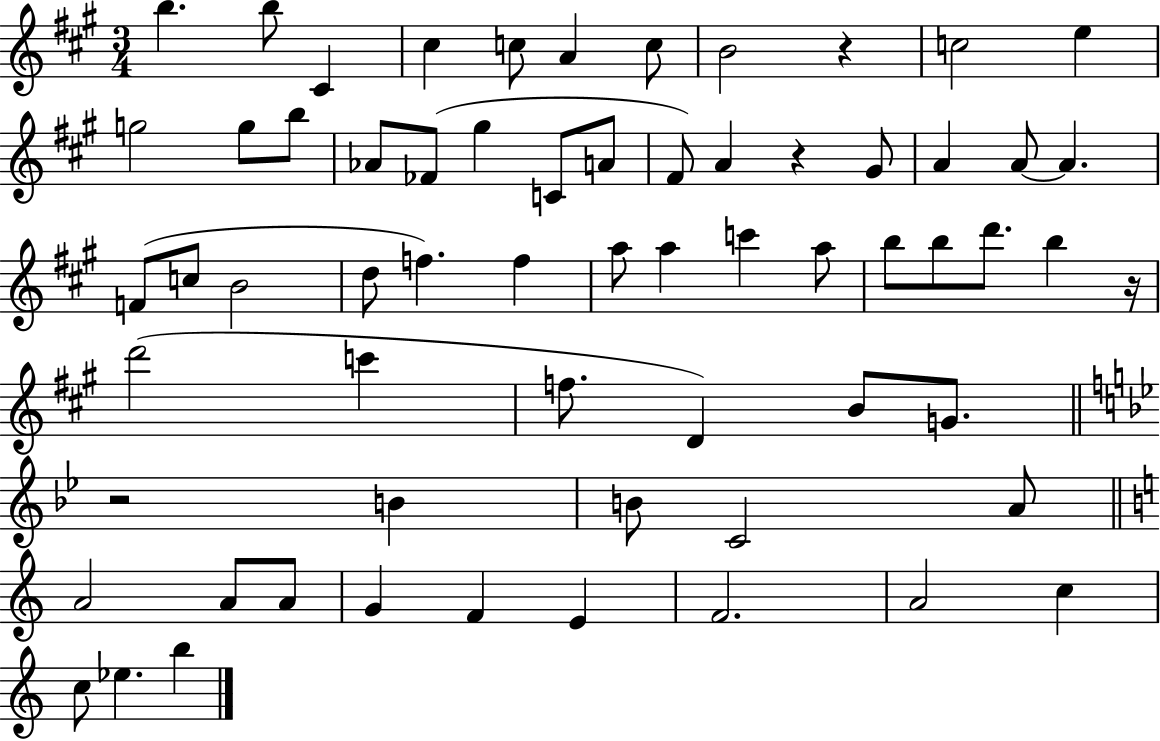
{
  \clef treble
  \numericTimeSignature
  \time 3/4
  \key a \major
  b''4. b''8 cis'4 | cis''4 c''8 a'4 c''8 | b'2 r4 | c''2 e''4 | \break g''2 g''8 b''8 | aes'8 fes'8( gis''4 c'8 a'8 | fis'8) a'4 r4 gis'8 | a'4 a'8~ a'4. | \break f'8( c''8 b'2 | d''8 f''4.) f''4 | a''8 a''4 c'''4 a''8 | b''8 b''8 d'''8. b''4 r16 | \break d'''2( c'''4 | f''8. d'4) b'8 g'8. | \bar "||" \break \key bes \major r2 b'4 | b'8 c'2 a'8 | \bar "||" \break \key c \major a'2 a'8 a'8 | g'4 f'4 e'4 | f'2. | a'2 c''4 | \break c''8 ees''4. b''4 | \bar "|."
}